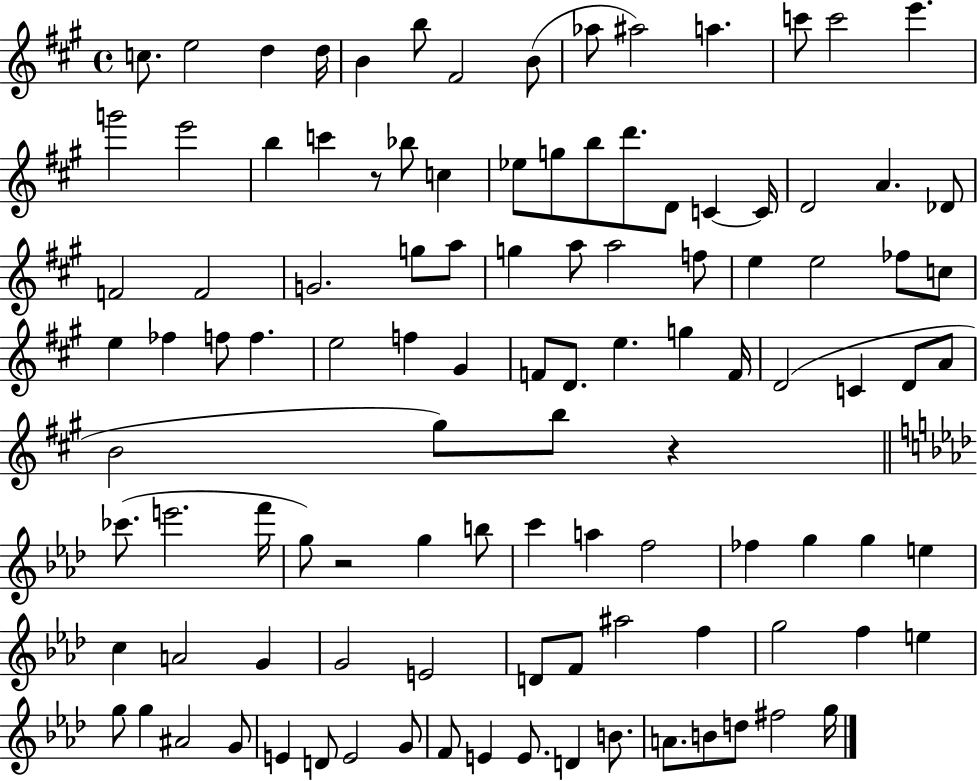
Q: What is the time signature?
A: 4/4